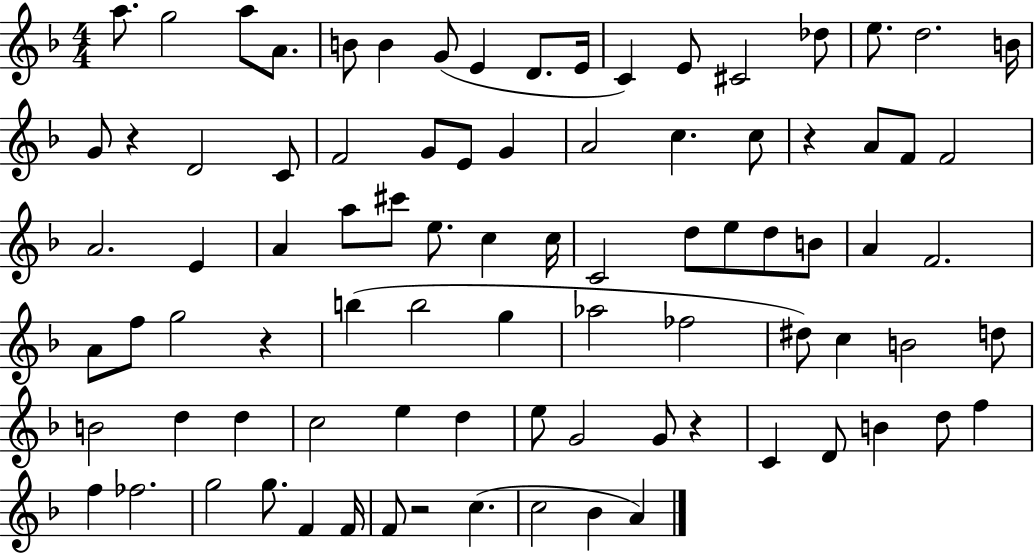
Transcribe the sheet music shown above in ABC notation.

X:1
T:
M:4/4
L:1/8
K:F
a3/2 g4 a A3/2 | =B =B2 (G E2 D3/2 E/2 | C2) E ^C4 _d | e3/2 d6 =B/2 |
G z2 D4 C | F4 G E G2 | A4 c3 c | z2 A F F4 |
A6 E2 | A2 a ^c' e3/2 =c2 =c/2 | C4 d e d =B | A2 F6 |
A f g4 z2 | (=b2 =b4 g2 | _a4 _f4 | ^d) c2 =B4 =d |
=B4 d2 d2 | c4 e2 d2 | e G4 G z2 | C2 D =B2 d f2 |
f2 _f6 | g4 g3/2 F2 F/2 | F z4 (c3 | c4 B2 A2) |]